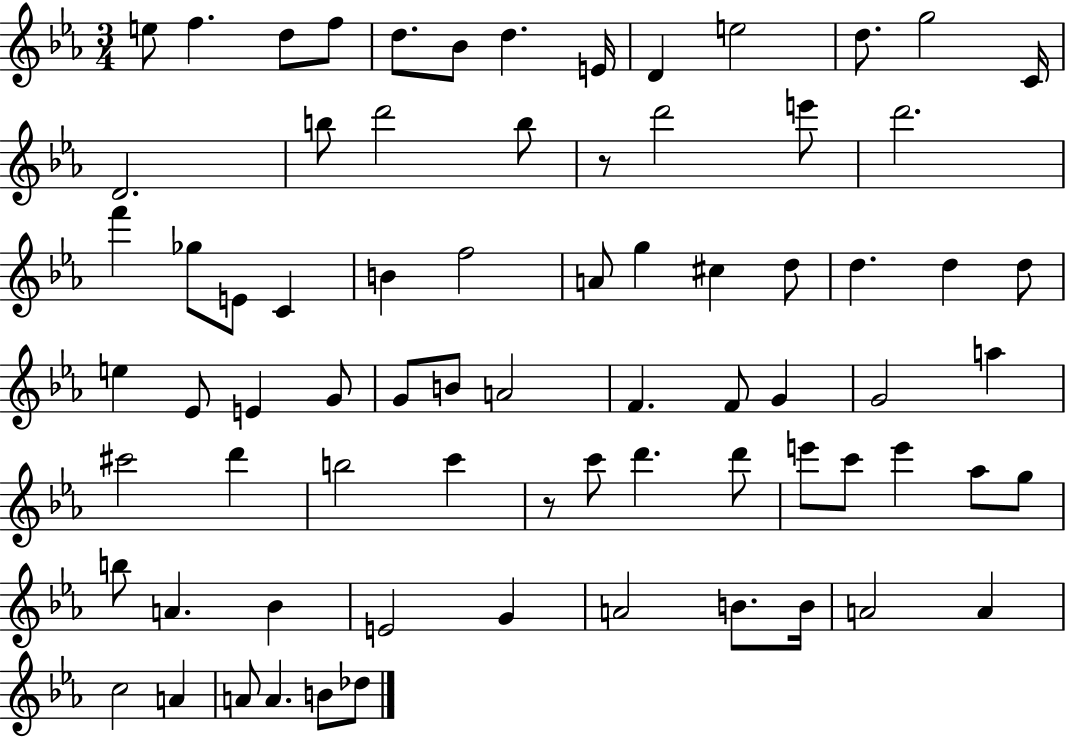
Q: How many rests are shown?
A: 2